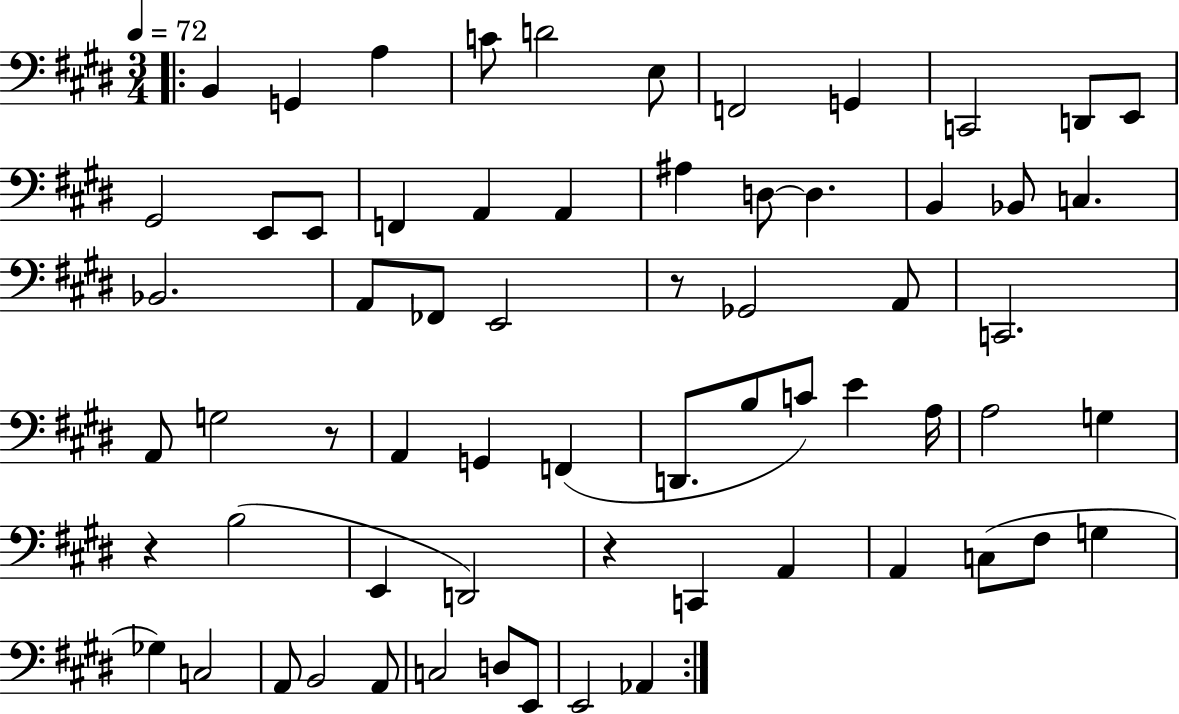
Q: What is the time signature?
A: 3/4